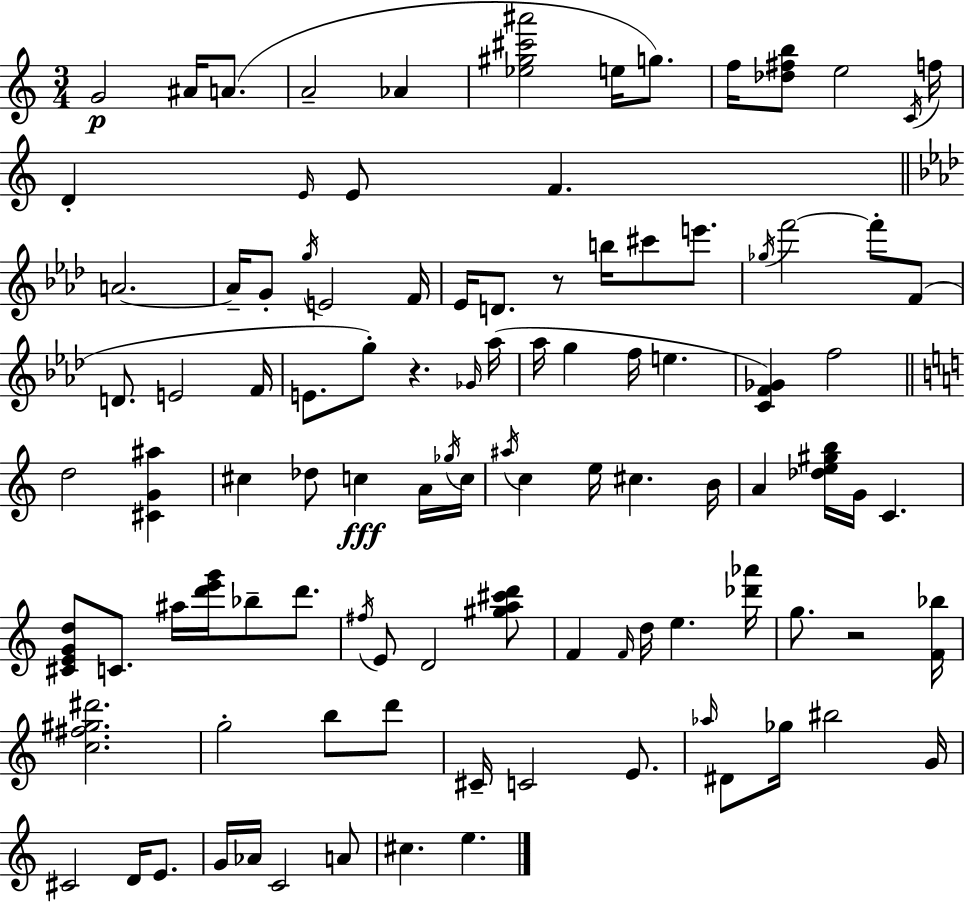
{
  \clef treble
  \numericTimeSignature
  \time 3/4
  \key a \minor
  g'2\p ais'16 a'8.( | a'2-- aes'4 | <ees'' gis'' cis''' ais'''>2 e''16 g''8.) | f''16 <des'' fis'' b''>8 e''2 \acciaccatura { c'16 } f''16 | \break d'4-. \grace { e'16 } e'8 f'4. | \bar "||" \break \key f \minor a'2.~ | a'16-- g'8-. \acciaccatura { g''16 } e'2 f'16 | ees'16 d'8. r8 b''16 cis'''8 e'''8. | \acciaccatura { ges''16 } f'''2~ f'''8-. f'8( | \break d'8. e'2 f'16 | e'8. g''8-.) r4. \grace { ges'16 } aes''16( | aes''16 g''4 f''16 e''4. | <c' f' ges'>4) f''2 | \break \bar "||" \break \key c \major d''2 <cis' g' ais''>4 | cis''4 des''8 c''4\fff a'16 \acciaccatura { ges''16 } c''16 | \acciaccatura { ais''16 } c''4 e''16 cis''4. b'16 | a'4 <des'' e'' gis'' b''>16 g'16 c'4. | \break <cis' e' g' d''>8 c'8. ais''16 <d''' e''' g'''>16 bes''8-- d'''8. | \acciaccatura { fis''16 } e'8 d'2 <gis'' a'' cis''' d'''>8 | f'4 \grace { f'16 } d''16 e''4. <des''' aes'''>16 | g''8. r2 <f' bes''>16 | \break <c'' fis'' gis'' dis'''>2. | g''2-. b''8 d'''8 | cis'16-- c'2 e'8. | \grace { aes''16 } dis'8 ges''16 bis''2 g'16 | \break cis'2 d'16 e'8. | g'16 aes'16 c'2 a'8 | cis''4. e''4. | \bar "|."
}